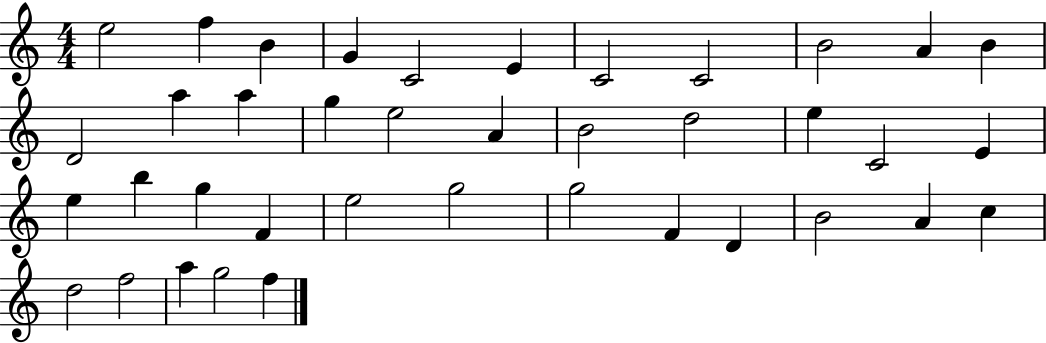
{
  \clef treble
  \numericTimeSignature
  \time 4/4
  \key c \major
  e''2 f''4 b'4 | g'4 c'2 e'4 | c'2 c'2 | b'2 a'4 b'4 | \break d'2 a''4 a''4 | g''4 e''2 a'4 | b'2 d''2 | e''4 c'2 e'4 | \break e''4 b''4 g''4 f'4 | e''2 g''2 | g''2 f'4 d'4 | b'2 a'4 c''4 | \break d''2 f''2 | a''4 g''2 f''4 | \bar "|."
}